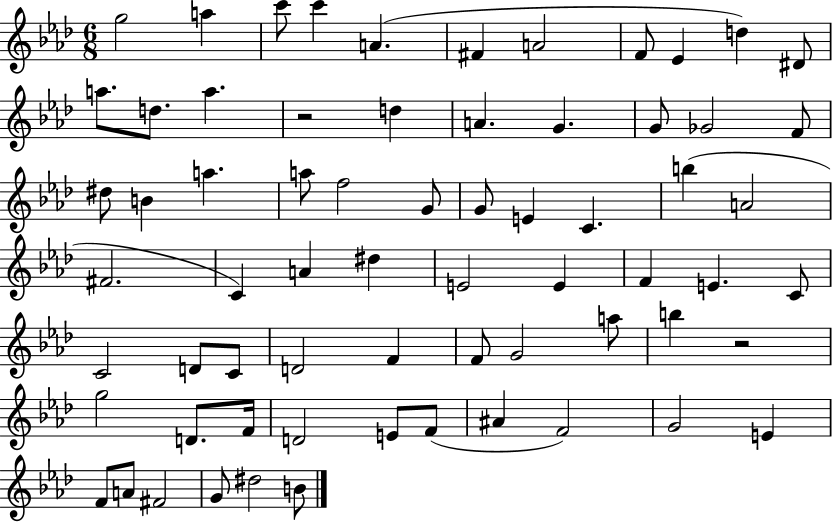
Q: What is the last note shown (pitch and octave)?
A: B4